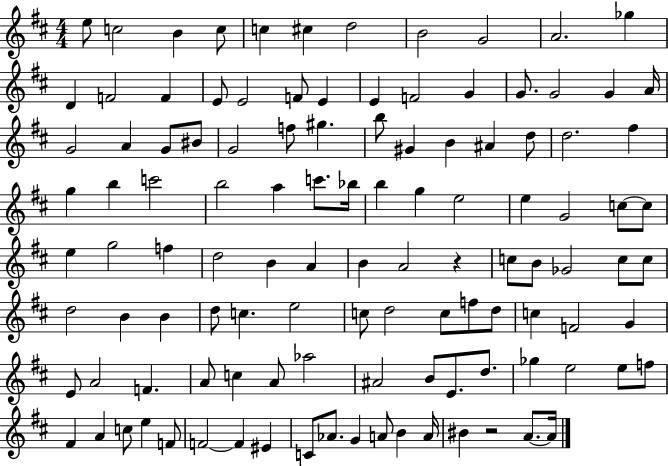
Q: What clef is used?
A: treble